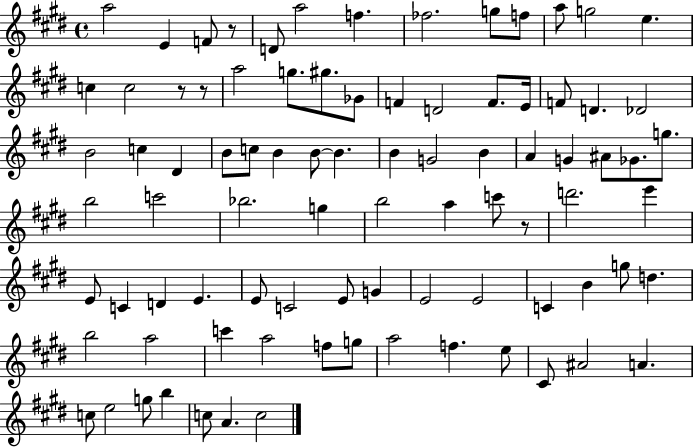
{
  \clef treble
  \time 4/4
  \defaultTimeSignature
  \key e \major
  a''2 e'4 f'8 r8 | d'8 a''2 f''4. | fes''2. g''8 f''8 | a''8 g''2 e''4. | \break c''4 c''2 r8 r8 | a''2 g''8. gis''8. ges'8 | f'4 d'2 f'8. e'16 | f'8 d'4. des'2 | \break b'2 c''4 dis'4 | b'8 c''8 b'4 b'8~ b'4. | b'4 g'2 b'4 | a'4 g'4 ais'8 ges'8. g''8. | \break b''2 c'''2 | bes''2. g''4 | b''2 a''4 c'''8 r8 | d'''2. e'''4 | \break e'8 c'4 d'4 e'4. | e'8 c'2 e'8 g'4 | e'2 e'2 | c'4 b'4 g''8 d''4. | \break b''2 a''2 | c'''4 a''2 f''8 g''8 | a''2 f''4. e''8 | cis'8 ais'2 a'4. | \break c''8 e''2 g''8 b''4 | c''8 a'4. c''2 | \bar "|."
}